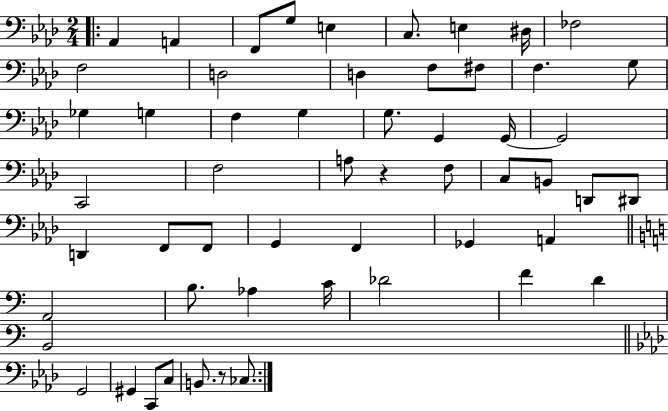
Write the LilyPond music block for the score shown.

{
  \clef bass
  \numericTimeSignature
  \time 2/4
  \key aes \major
  \repeat volta 2 { \bar ".|:" aes,4 a,4 | f,8 g8 e4 | c8. e4 dis16 | fes2 | \break f2 | d2 | d4 f8 fis8 | f4. g8 | \break ges4 g4 | f4 g4 | g8. g,4 g,16~ | g,2 | \break c,2 | f2 | a8 r4 f8 | c8 b,8 d,8 dis,8 | \break d,4 f,8 f,8 | g,4 f,4 | ges,4 a,4 | \bar "||" \break \key c \major a,2 | b8. aes4 c'16 | des'2 | f'4 d'4 | \break b,2 | \bar "||" \break \key aes \major g,2 | gis,4 c,8 c8 | b,8. r8 ces8. | }
}